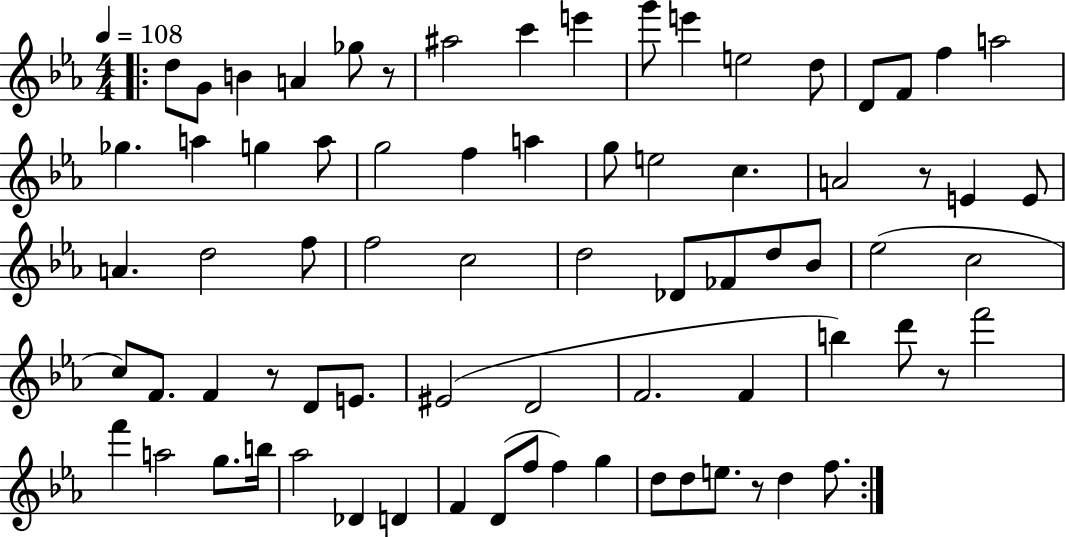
X:1
T:
M:4/4
L:1/8
Q:1/4=108
K:Eb
|: d G =B2 =A2 _g z | ^a4 c'2 =e'2 | g' =e'2 =e4 d | D F f2 =a4 |
_g3 =a2 =g2 =a | g4 f2 =a2 | g =e4 c3 | =A4 z =E2 =E |
=A3 d4 f | f4 c4 | d4 _D _F =d B | (e4 c4 |
c) F3/2 F2 z D =E3/2 | (^E4 D4 | F6 F2 | =b2) d' z f'4 |
f'2 =a4 g3/2 =b/2 | a4 _D2 =D2 | F2 (D f f2) g2 | d d =e3/2 z d2 f3/2 :|